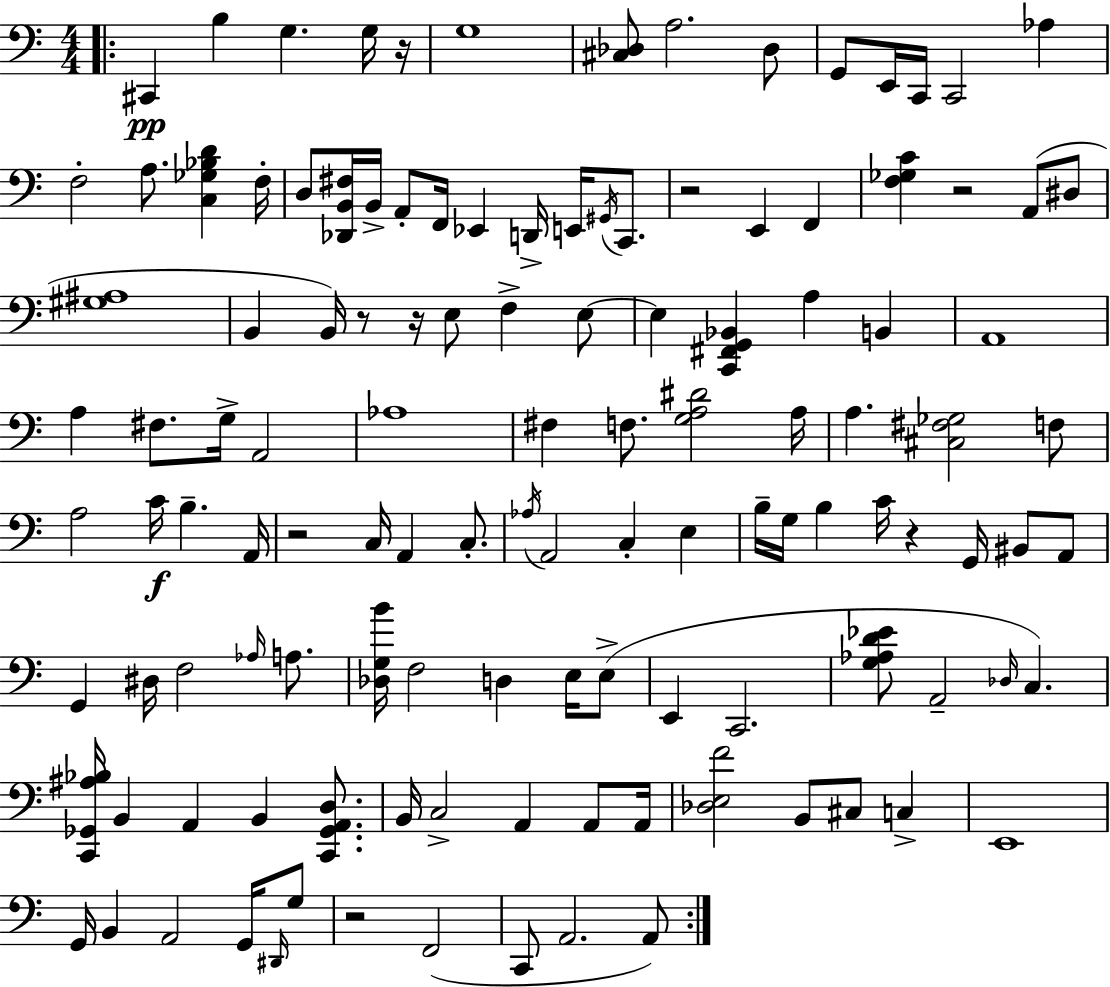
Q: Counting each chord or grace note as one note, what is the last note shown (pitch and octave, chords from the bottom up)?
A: A2